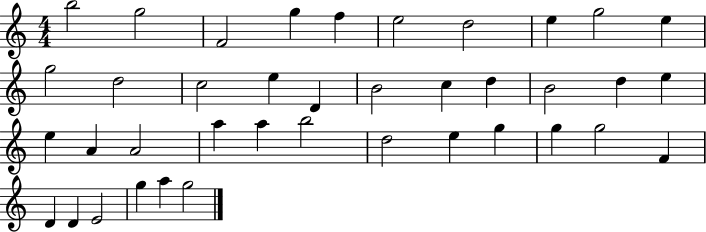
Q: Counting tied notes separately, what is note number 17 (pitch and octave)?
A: C5